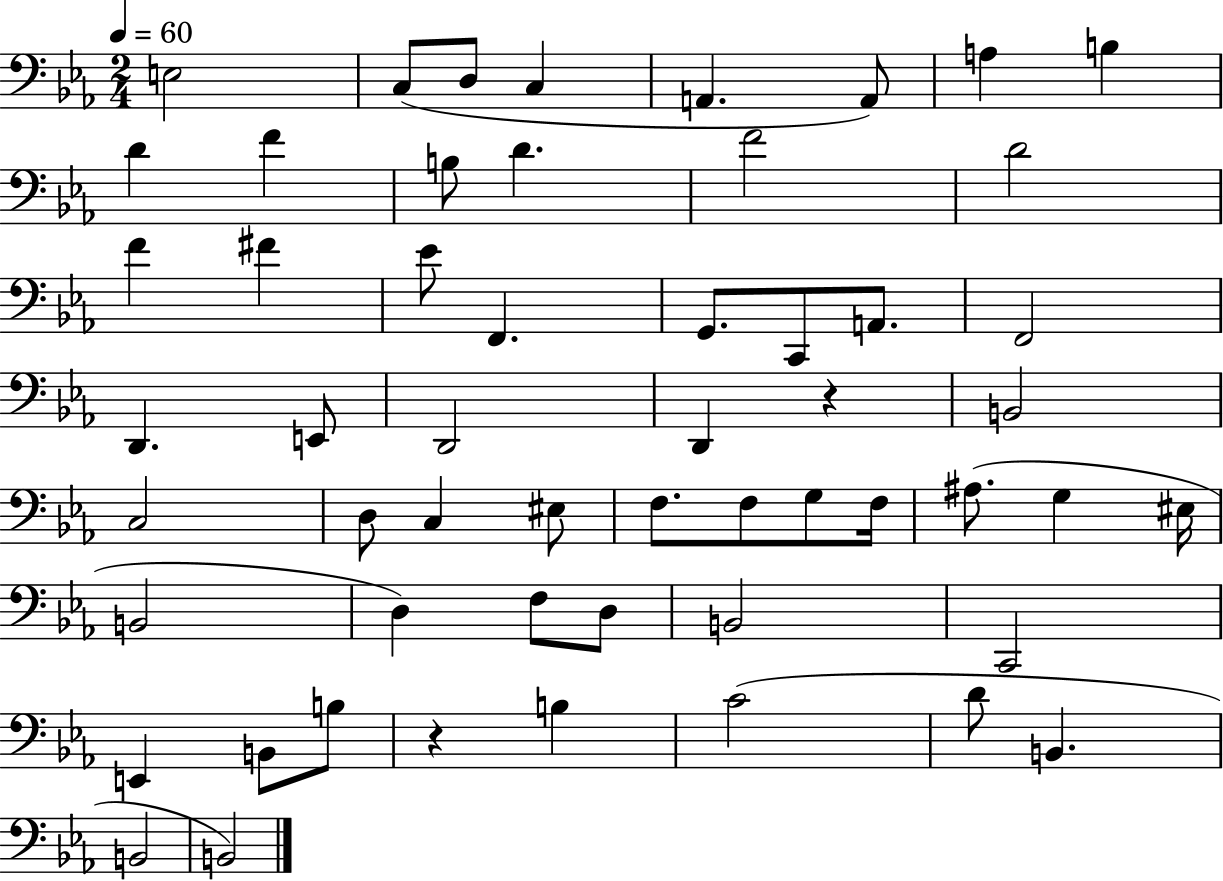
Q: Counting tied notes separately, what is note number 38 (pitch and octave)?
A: E#3